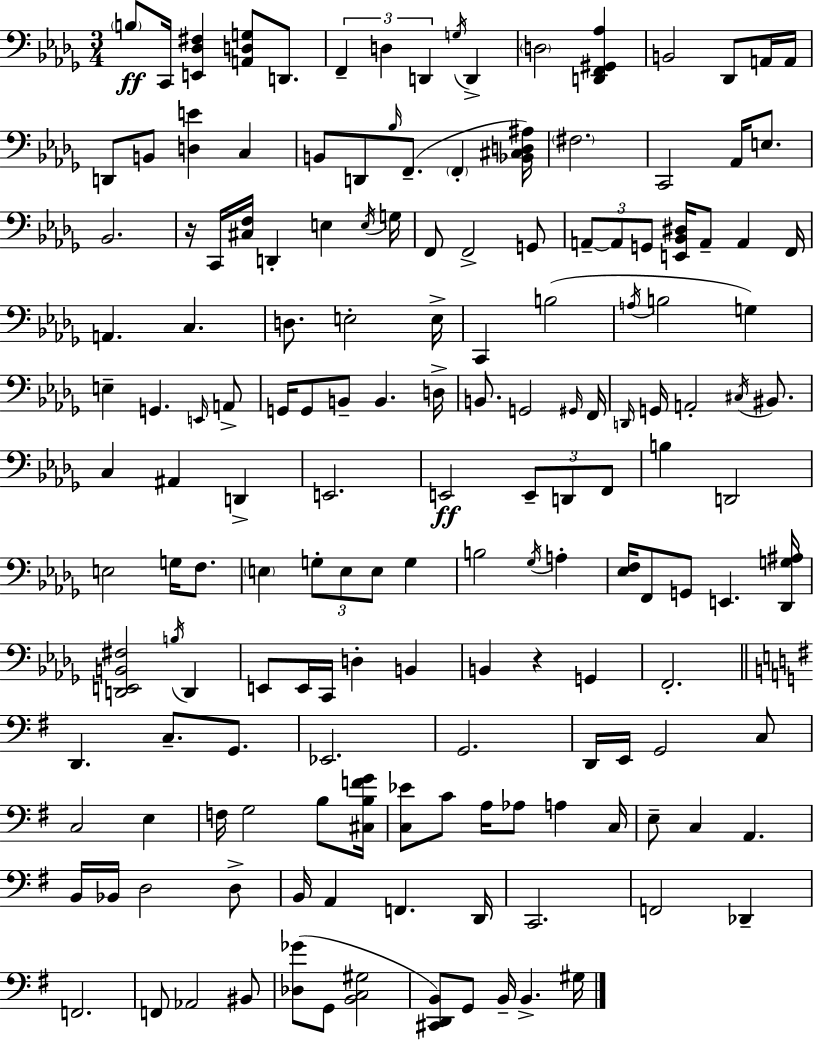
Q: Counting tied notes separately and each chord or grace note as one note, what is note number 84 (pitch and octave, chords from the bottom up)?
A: B3